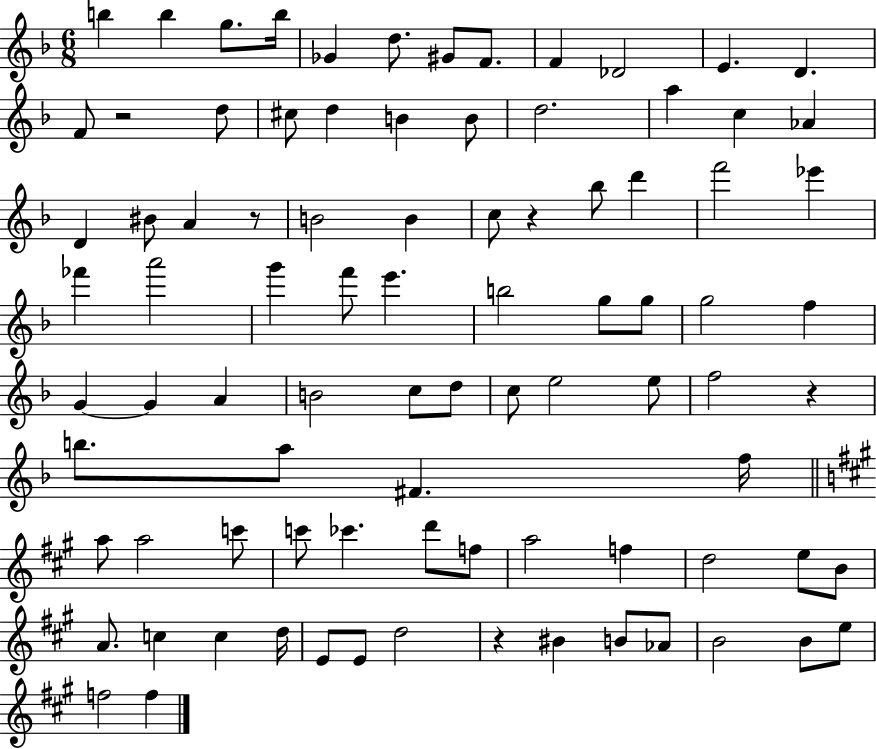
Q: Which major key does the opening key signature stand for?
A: F major